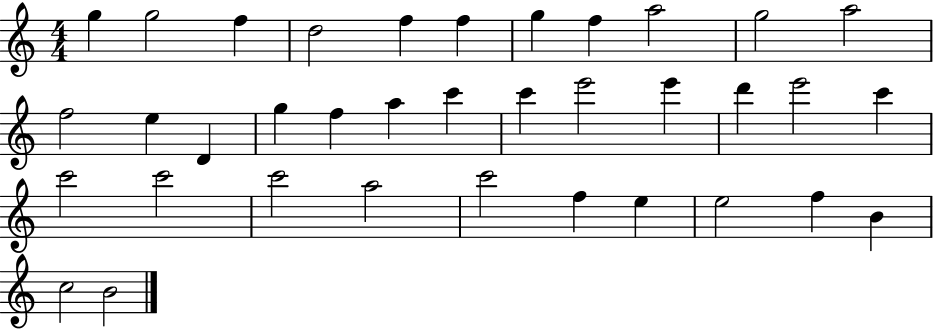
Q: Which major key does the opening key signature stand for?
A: C major